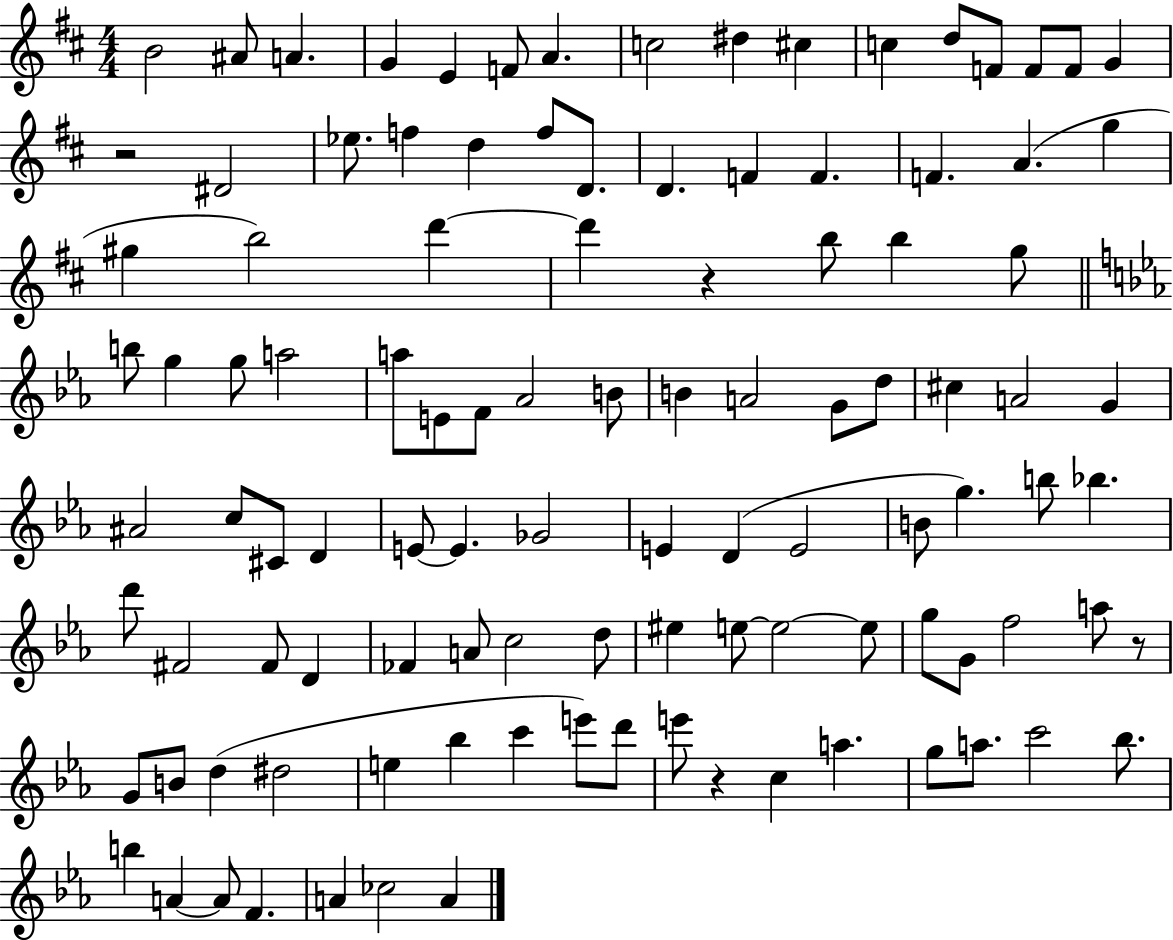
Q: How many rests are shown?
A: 4